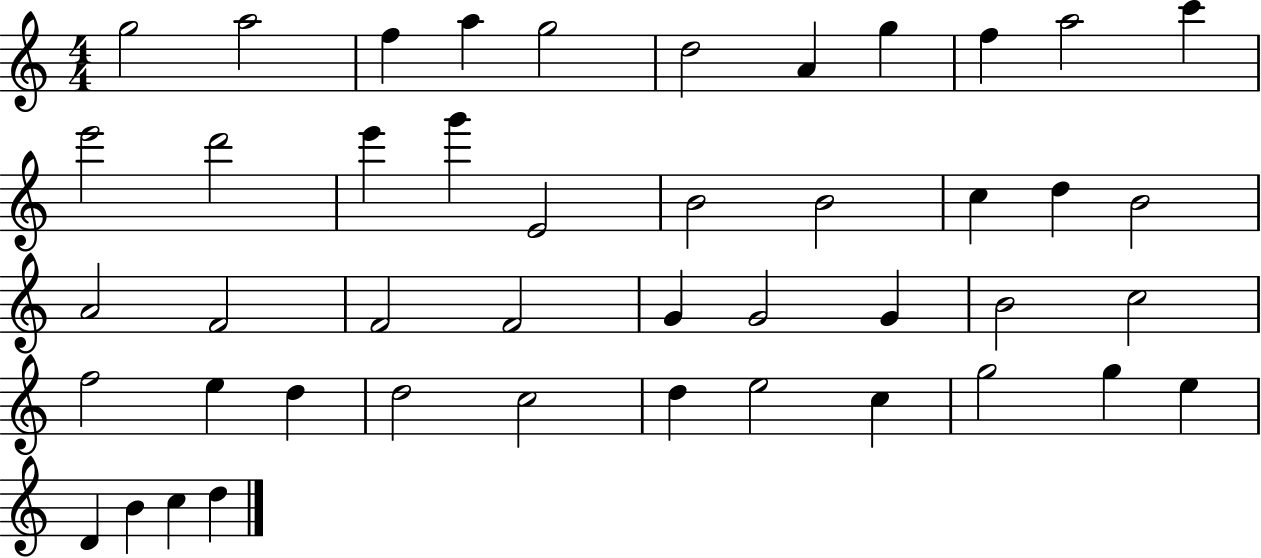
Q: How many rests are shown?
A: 0